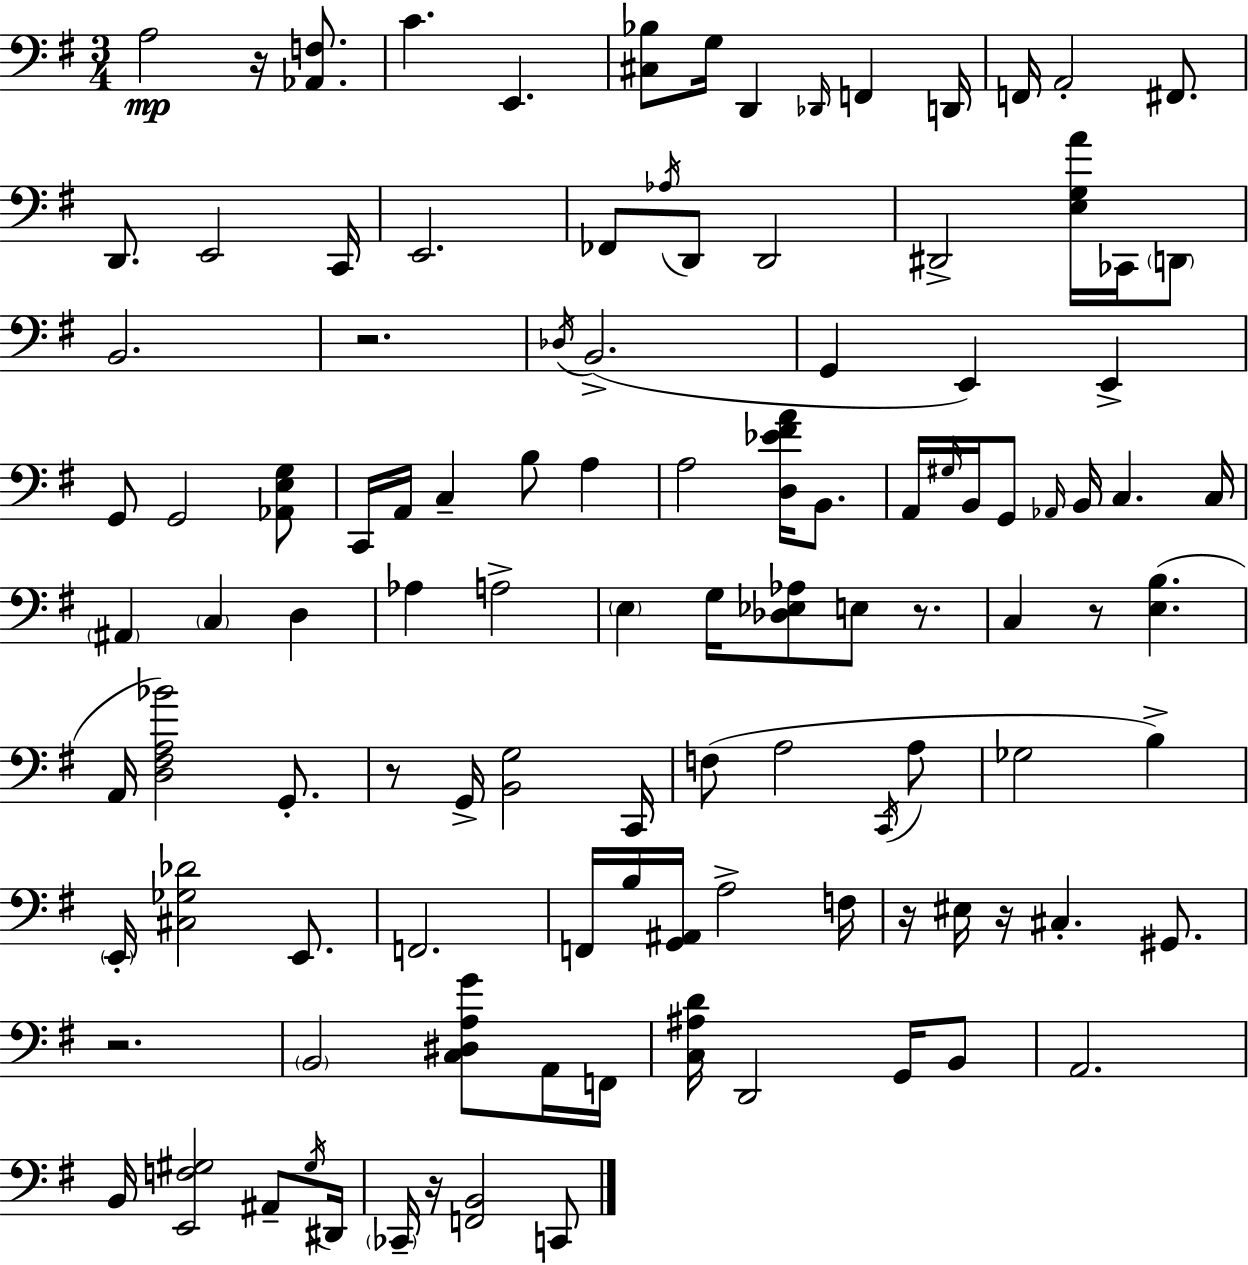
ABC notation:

X:1
T:
M:3/4
L:1/8
K:G clef=bass
!mp!A,4 z/2 [_A,,=F,]3/2 | C3 E,,3 | [^C,_B,] G,/2 D,,2 {_D,,/2} =F,,2 =D,,/2 | =F,,/2 .A,,4 ^F,,3/2 |
D,,3/2 E,,4 C,,/2 | E,,6 | _F,, {/_A,/2} D,, D,,4 | !accent!^D,,4 [E,G,A]/2 _C,,/2 =D,, |
B,,6 | z6 | {/_D,/2} (!accent!B,,6 | G,,2 E,,2) !accent!E,,2 |
G,, G,,4 [_A,,E,G,] | C,,/2 A,,/2 !tenuto!C,2 B, A,2 | A,4 [D,_EFA]/2 B,,3/2 | A,,/2 {^G,/2} B,,/2 =G,, {_A,,/2} B,,/2 C,3 C,/2 |
^A,,2 C,2 D,2 | _A,2 !accent!=A,4 | E,2 G,/2 [_D,_E,_A,] =E, z3/2 | C,2 z ([E,B,]3 |
A,,/2 [D,F,A,_B]4) .G,,3/2 | z !accent!G,,/2 [B,,G,]4 C,,/2 | (=F, A,4 {/C,,/2} A, | _G,4 !accent!B,2) |
.E,,/2 [^C,_G,_D]4 E,,3/2 | =F,,6 | =F,,/2 B,/2 [G,,^A,,]/2 !accent!=A,4 =F,/2 | z/2 ^E,/2 z/2 .^C,3 ^G,,3/2 |
z6 | B,,4 [C,^D,A,G] A,,/2 =F,,/2 | [C,^A,D]/2 D,,4 G,,/2 B,, | A,,6 |
B,,/2 [E,,=F,^G,]4 !tenuto!^A,, {/^G,/2} ^D,,/2 | !tenuto!_C,,/2 z/2 [=F,,B,,]4 =C,, |]